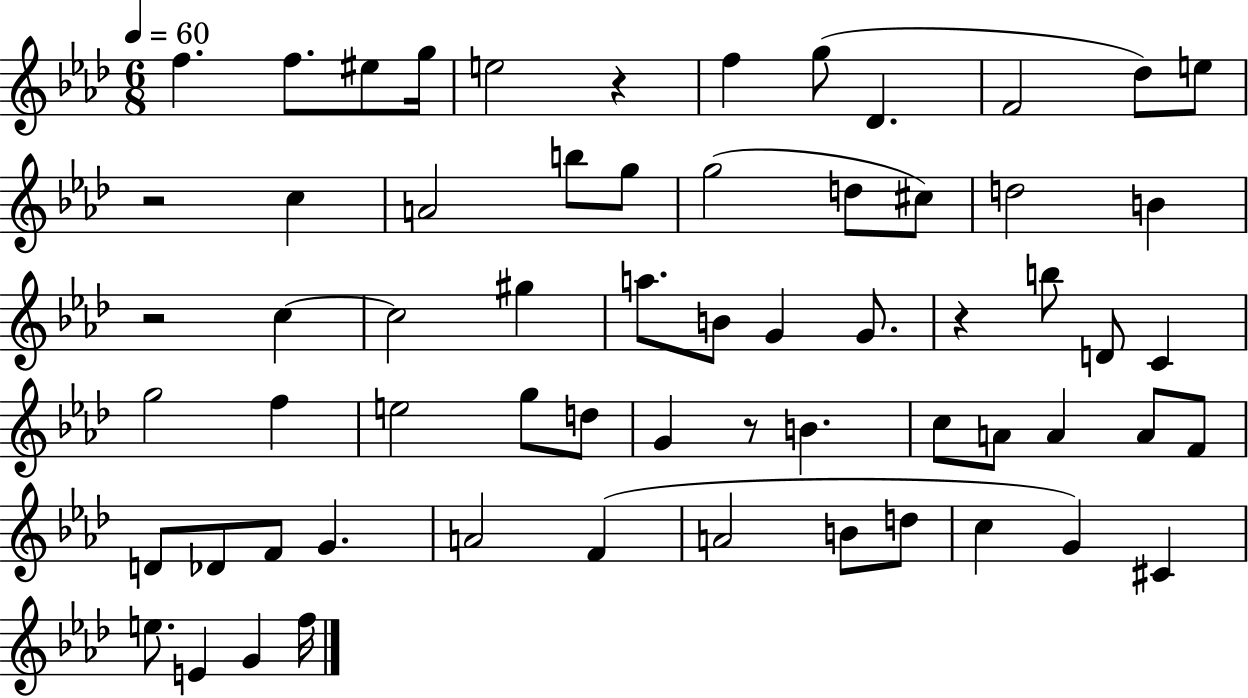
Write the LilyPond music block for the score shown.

{
  \clef treble
  \numericTimeSignature
  \time 6/8
  \key aes \major
  \tempo 4 = 60
  f''4. f''8. eis''8 g''16 | e''2 r4 | f''4 g''8( des'4. | f'2 des''8) e''8 | \break r2 c''4 | a'2 b''8 g''8 | g''2( d''8 cis''8) | d''2 b'4 | \break r2 c''4~ | c''2 gis''4 | a''8. b'8 g'4 g'8. | r4 b''8 d'8 c'4 | \break g''2 f''4 | e''2 g''8 d''8 | g'4 r8 b'4. | c''8 a'8 a'4 a'8 f'8 | \break d'8 des'8 f'8 g'4. | a'2 f'4( | a'2 b'8 d''8 | c''4 g'4) cis'4 | \break e''8. e'4 g'4 f''16 | \bar "|."
}